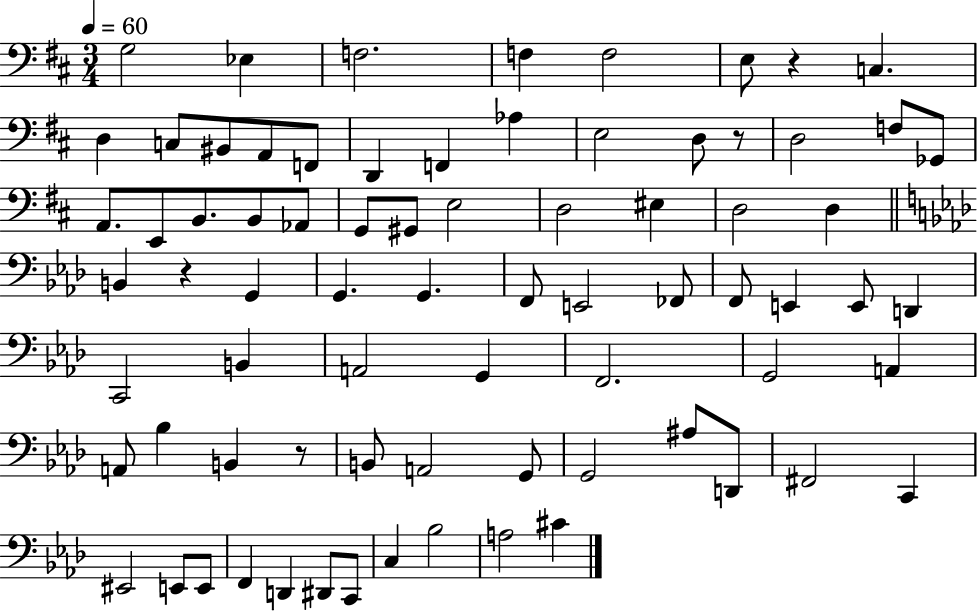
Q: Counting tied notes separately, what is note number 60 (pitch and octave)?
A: F#2